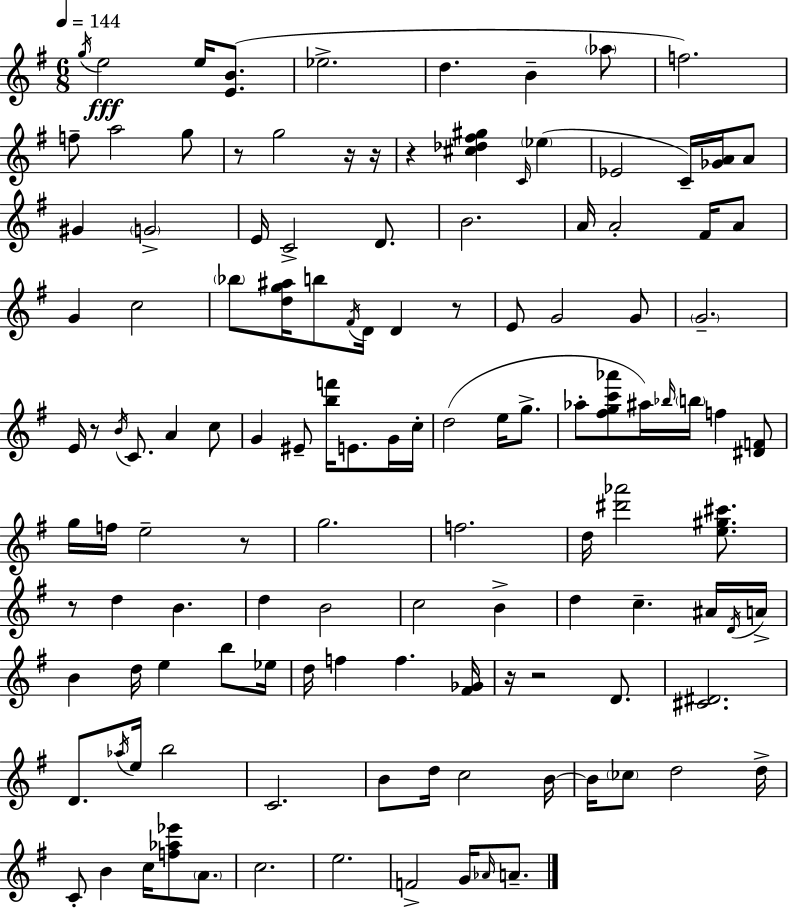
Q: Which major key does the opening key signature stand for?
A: G major